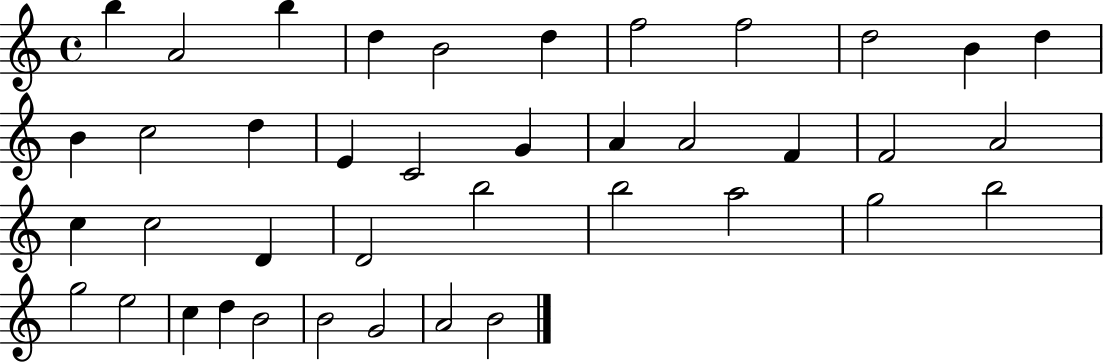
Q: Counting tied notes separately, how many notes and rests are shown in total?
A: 40